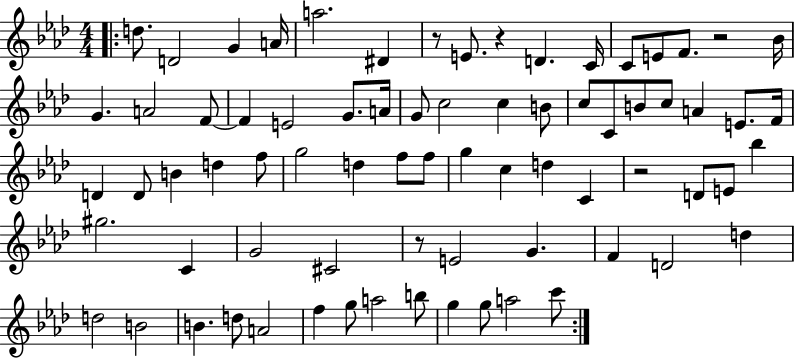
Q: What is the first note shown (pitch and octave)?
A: D5